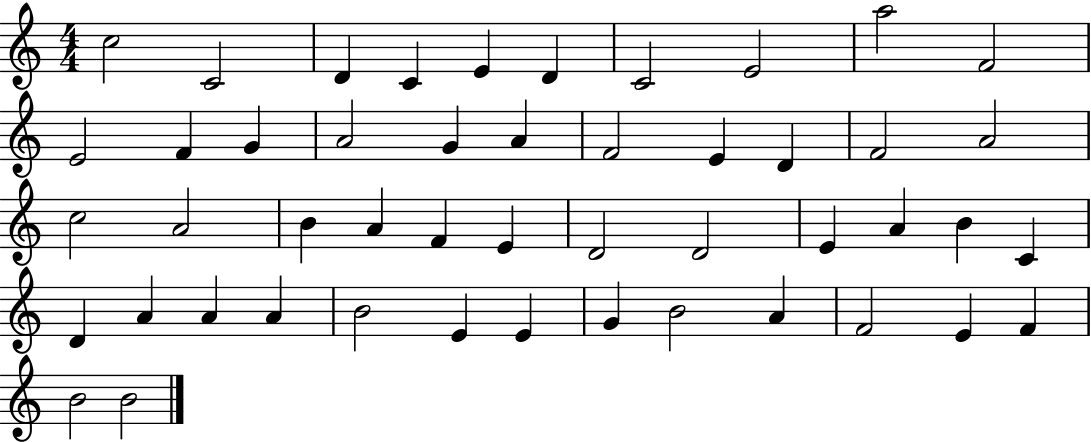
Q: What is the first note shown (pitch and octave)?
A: C5